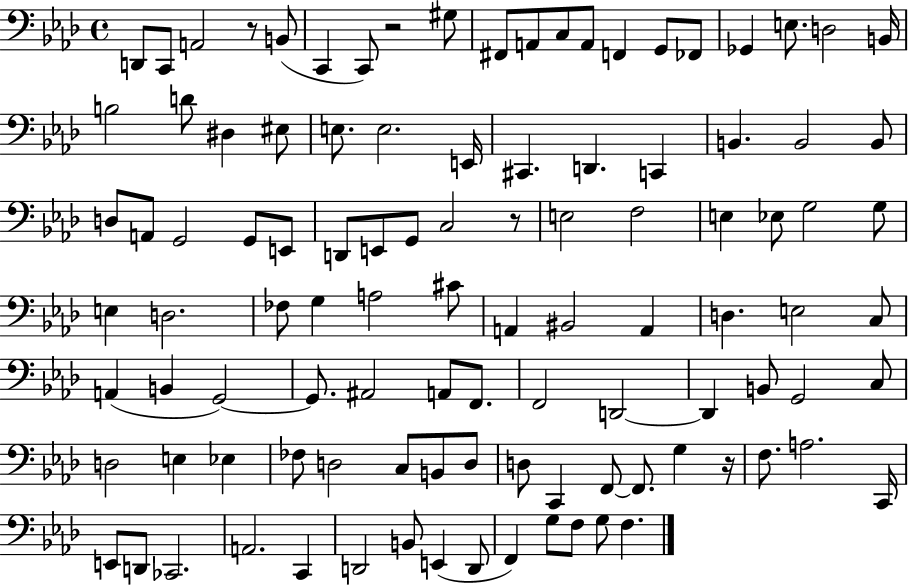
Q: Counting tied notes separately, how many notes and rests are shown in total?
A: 105